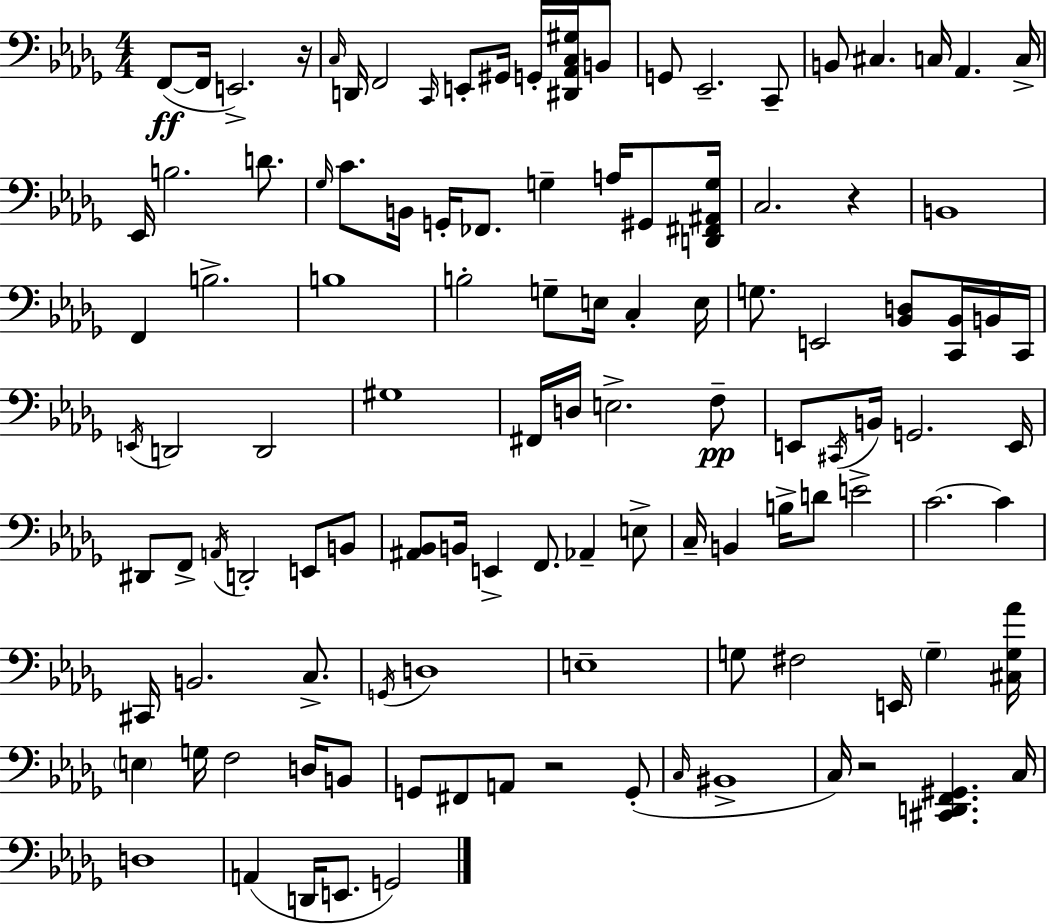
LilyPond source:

{
  \clef bass
  \numericTimeSignature
  \time 4/4
  \key bes \minor
  f,8~(\ff f,16 e,2.->) r16 | \grace { c16 } d,16 f,2 \grace { c,16 } e,8-. gis,16 g,16-. <dis, aes, c gis>16 b,8 | g,8 ees,2.-- c,8-- | b,8 cis4. c16 aes,4. c16-> | \break ees,16 b2. d'8. | \grace { ges16 } c'8. b,16 g,16-. fes,8. g4-- a16 gis,8 <d, fis, ais, g>16 | c2. r4 | b,1 | \break f,4 b2.-> | b1 | b2-. g8-- e16 c4-. e16 | g8. e,2 <bes, d>8 <c, bes,>16 b,16 c,16 | \break \acciaccatura { e,16 } d,2 d,2 | gis1 | fis,16 d16 e2.-> f8--\pp | e,8 \acciaccatura { cis,16 } b,16 g,2. e,16 | \break dis,8 f,8-> \acciaccatura { a,16 } d,2-. e,8 b,8 | <ais, bes,>8 b,16 e,4-> f,8. aes,4-- e8-> | c16-- b,4 b16-> d'8 e'2-> | c'2.~ c'4 | \break cis,16 b,2. c8.-> | \acciaccatura { g,16 } d1 | e1-- | g8 fis2 e,16 \parenthesize g4-- <cis g aes'>16 | \break \parenthesize e4 g16 f2 d16 b,8 | g,8 fis,8 a,8 r2 g,8-.( | \grace { c16 } bis,1-> | c16) r2 <cis, d, f, gis,>4. c16 | \break d1 | a,4( d,16 e,8. g,2) | \bar "|."
}